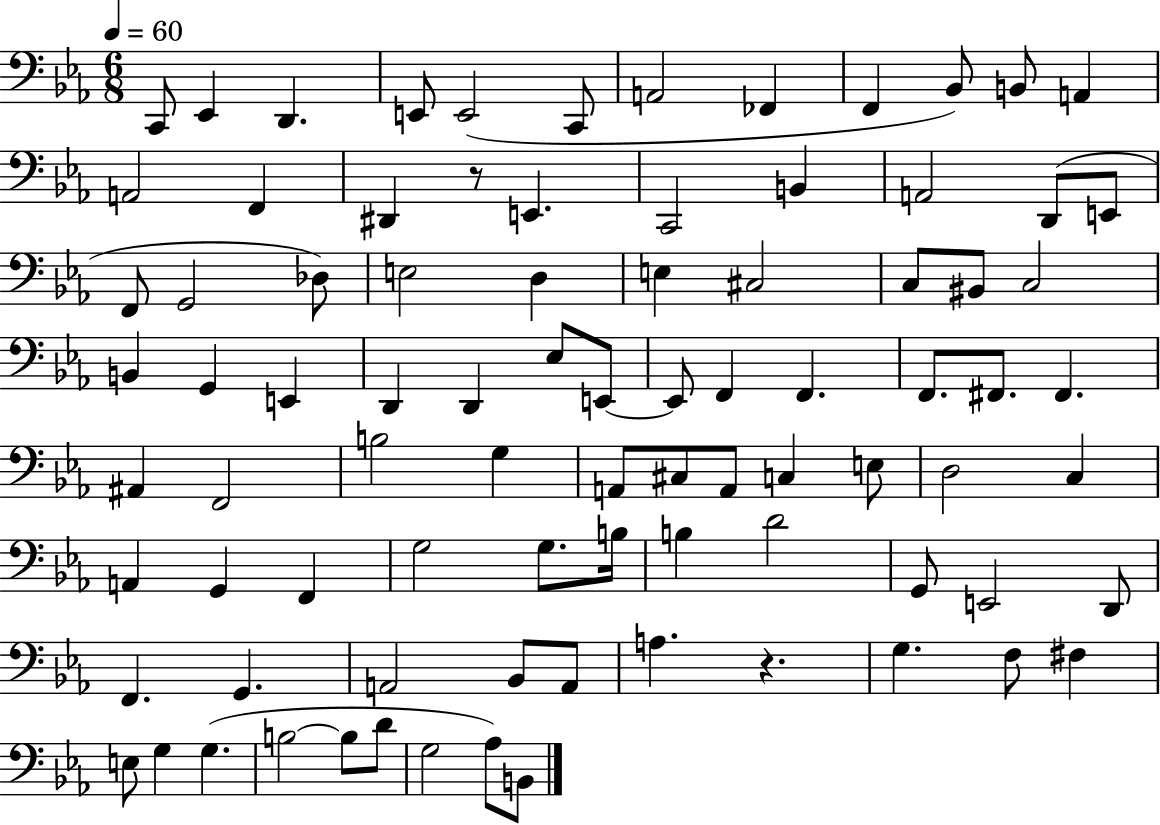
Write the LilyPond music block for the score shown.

{
  \clef bass
  \numericTimeSignature
  \time 6/8
  \key ees \major
  \tempo 4 = 60
  c,8 ees,4 d,4. | e,8 e,2( c,8 | a,2 fes,4 | f,4 bes,8) b,8 a,4 | \break a,2 f,4 | dis,4 r8 e,4. | c,2 b,4 | a,2 d,8( e,8 | \break f,8 g,2 des8) | e2 d4 | e4 cis2 | c8 bis,8 c2 | \break b,4 g,4 e,4 | d,4 d,4 ees8 e,8~ | e,8 f,4 f,4. | f,8. fis,8. fis,4. | \break ais,4 f,2 | b2 g4 | a,8 cis8 a,8 c4 e8 | d2 c4 | \break a,4 g,4 f,4 | g2 g8. b16 | b4 d'2 | g,8 e,2 d,8 | \break f,4. g,4. | a,2 bes,8 a,8 | a4. r4. | g4. f8 fis4 | \break e8 g4 g4.( | b2~ b8 d'8 | g2 aes8) b,8 | \bar "|."
}